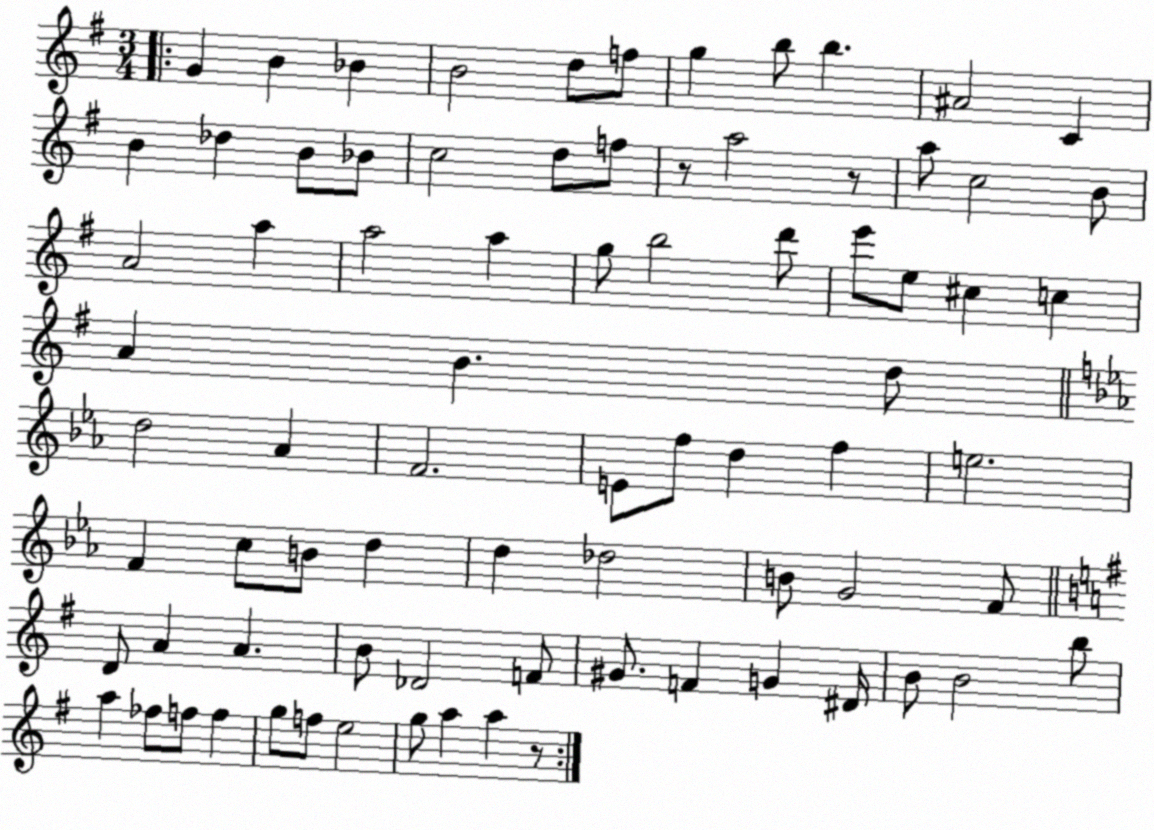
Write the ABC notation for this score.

X:1
T:
M:3/4
L:1/8
K:G
|: G2 B2 _B2 | B4 d =f | g2 b b3 | ^A4 C2 |
B2 _d2 B _B | c4 d =f | z a4 z | a c4 B |
A4 a2 | a4 a2 | g b4 d' | e' e ^c2 =c2 |
A2 B3 d ||
K:Eb
d4 A2 | F6 | =E f d2 f2 | =e6 |
F2 c =B d2 | d2 _d4 | =B G4 F ||
K:Em
D A2 A3 | B _D4 =F | ^G3/2 =F2 =G2 ^D/2 | B B4 b |
a2 _f =f =f2 | g =f e4 | g a2 a2 z :|